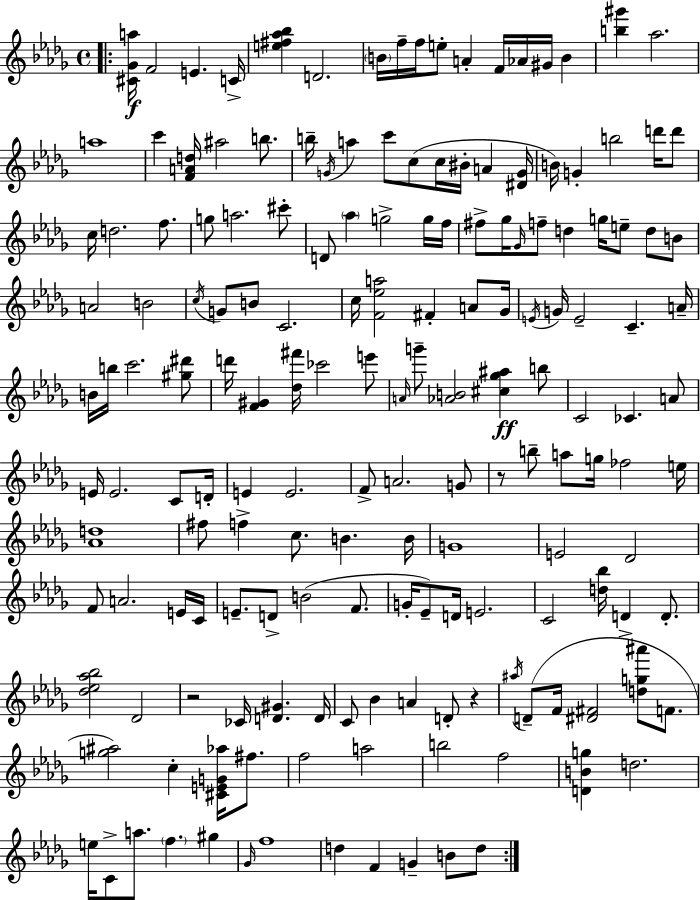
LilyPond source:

{
  \clef treble
  \time 4/4
  \defaultTimeSignature
  \key bes \minor
  \repeat volta 2 { \bar ".|:" <cis' ges' a''>16\f f'2 e'4. c'16-> | <e'' fis'' aes'' bes''>4 d'2. | \parenthesize b'16 f''16-- f''16 e''8-. a'4-. f'16 aes'16 gis'16 b'4 | <b'' gis'''>4 aes''2. | \break a''1 | c'''4 <f' a' d''>16 ais''2 b''8. | b''16-- \acciaccatura { g'16 } a''4 c'''8 c''8( c''16 bis'16-. a'4 <dis' g'>16 | b'16) g'4-. b''2 d'''16 d'''8 | \break c''16 d''2. f''8. | g''8 a''2. cis'''8-. | d'8 \parenthesize aes''4 g''2-> g''16 f''16 | fis''8-> ges''16 \grace { ges'16 } f''8-- d''4 g''16 e''8-- d''8 b'8 | \break a'2 b'2 | \acciaccatura { c''16 } g'8 b'8 c'2. | c''16 <f' ees'' a''>2 fis'4-. a'8 ges'16 | \acciaccatura { e'16 } g'16 e'2-- c'4.-- a'16-- | \break b'16 b''16 c'''2. <gis'' dis'''>8 | d'''16 <f' gis'>4 <des'' fis'''>16 ces'''2 e'''8 | \grace { a'16 } g'''8-- <aes' b'>2 <cis'' ges'' ais''>4\ff b''8 | c'2 ces'4. a'8 | \break e'16 e'2. c'8 d'16-. | e'4 e'2. | f'8-> a'2. g'8 | r8 b''8-- a''8 g''16 fes''2 e''16 | \break <aes' d''>1 | fis''8 f''4-> c''8. b'4. b'16 | g'1 | e'2 des'2 | \break f'8 a'2. e'16 c'16 | e'8.-- d'8-> b'2( f'8. | g'16-. ees'8--) d'16 e'2. | c'2 <d'' bes''>16 d'4-> d'8.-. | \break <des'' ees'' aes'' bes''>2 des'2 | r2 ces'16 <d' gis'>4. d'16 | c'8 bes'4 a'4 d'8-. r4 | \acciaccatura { ais''16 } d'8--( f'16 <dis' fis'>2 <d'' g'' ais'''>8 f'8. | \break <g'' ais''>2) c''4-. <cis' e' g' aes''>16 fis''8. | f''2 a''2 | b''2 f''2 | <d' b' g''>4 d''2. | \break e''16 c'8-> a''8. \parenthesize f''4. gis''4 | \grace { ges'16 } f''1 | d''4 f'4 g'4-- b'8 d''8 | }
}